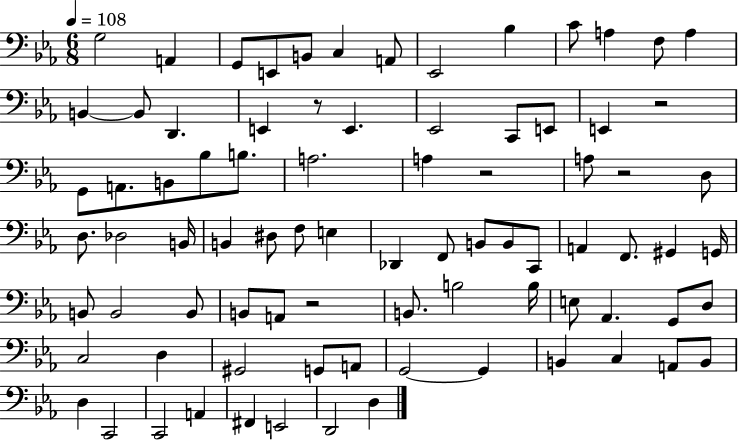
G3/h A2/q G2/e E2/e B2/e C3/q A2/e Eb2/h Bb3/q C4/e A3/q F3/e A3/q B2/q B2/e D2/q. E2/q R/e E2/q. Eb2/h C2/e E2/e E2/q R/h G2/e A2/e. B2/e Bb3/e B3/e. A3/h. A3/q R/h A3/e R/h D3/e D3/e. Db3/h B2/s B2/q D#3/e F3/e E3/q Db2/q F2/e B2/e B2/e C2/e A2/q F2/e. G#2/q G2/s B2/e B2/h B2/e B2/e A2/e R/h B2/e. B3/h B3/s E3/e Ab2/q. G2/e D3/e C3/h D3/q G#2/h G2/e A2/e G2/h G2/q B2/q C3/q A2/e B2/e D3/q C2/h C2/h A2/q F#2/q E2/h D2/h D3/q